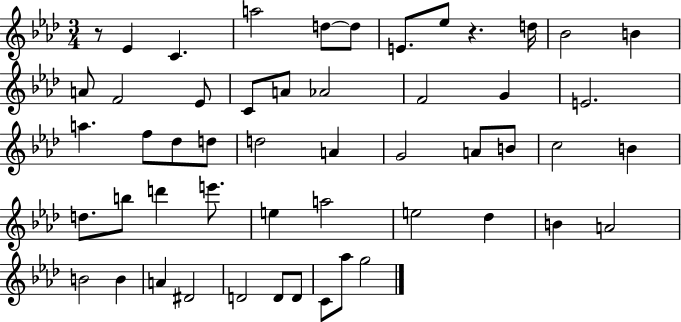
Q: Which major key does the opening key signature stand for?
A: Ab major